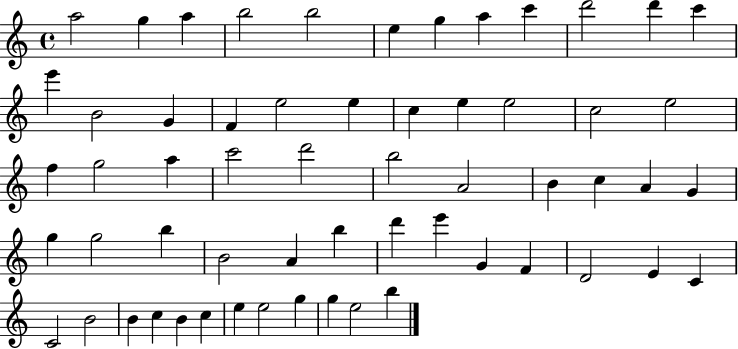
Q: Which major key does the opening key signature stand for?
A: C major